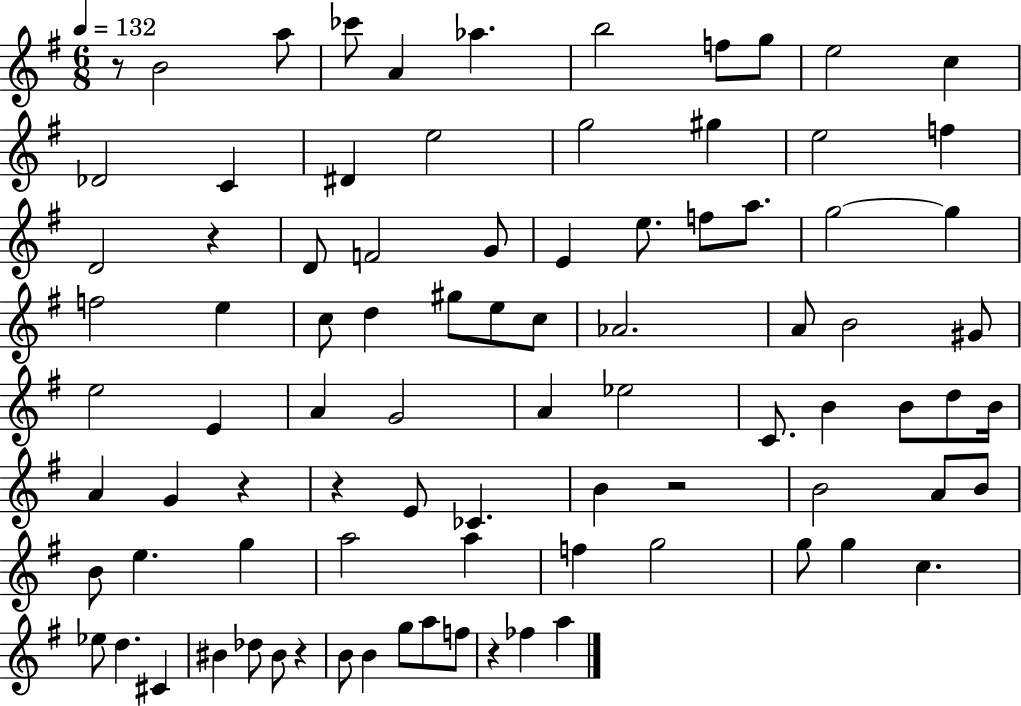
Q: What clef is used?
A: treble